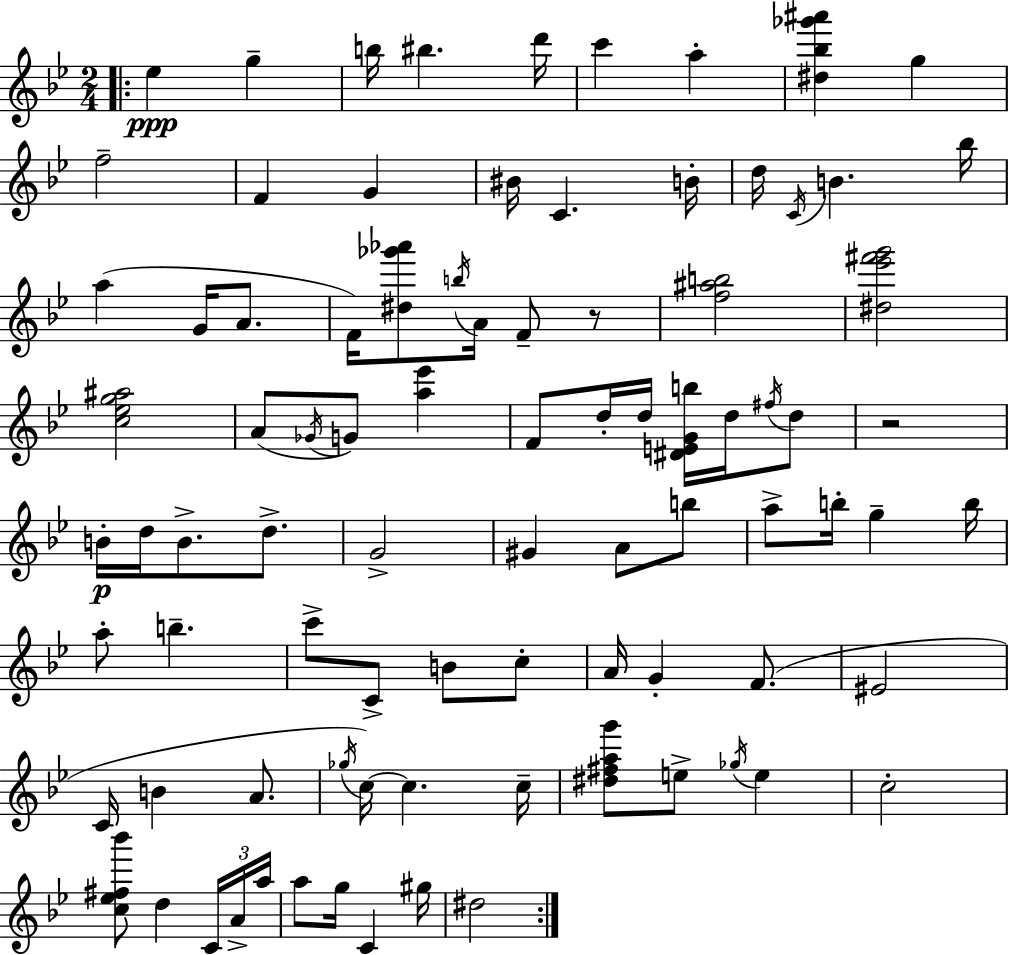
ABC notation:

X:1
T:
M:2/4
L:1/8
K:Bb
|: !ppp!e2 !tenuto!g2 | =b/2 ^b3 d'/2 | c'2 .a2 | [^db_g'^a']2 =g2 |
!tenuto!f4 | F2 G2 | ^B/2 C3 .=B/2 | d/2 {/C/2} =B3 _b/2 |
(a2 G/2 A3/2 | F/2) [^d_g'_a'] {/=b/2} =A/2 !tenuto!F z | [f^a=b]4 | [^de'^f'g']4 |
[ceg^a]4 | (A {/_G/2} =G) [ae']2 | F .d/2 d/2 [^D=EG=b]/2 =d/2 {/^f/2} =d | z4 |
!p!.=B/2 d/2 !accent!=B3/2 !accent!d3/2 | !accent!G4 | ^G2 A =b | !accent!a .=b/2 !tenuto!g2 =b/2 |
.a !tenuto!=b3 | !accent!c' !accent!C =B .c | A/2 .G2 (F3/2 | ^E4 |
C/2 =B2 A3/2 | {/_g/2} c/2-) c3 !tenuto!c/2 | [^d^fag'] !accent!=e {/_g/2} =e2 | .c4 |
[ce^fb'] d2 (3C/2 !accent!A/2 a/2 | a g/2 C2 ^g/2 | ^d4 :|